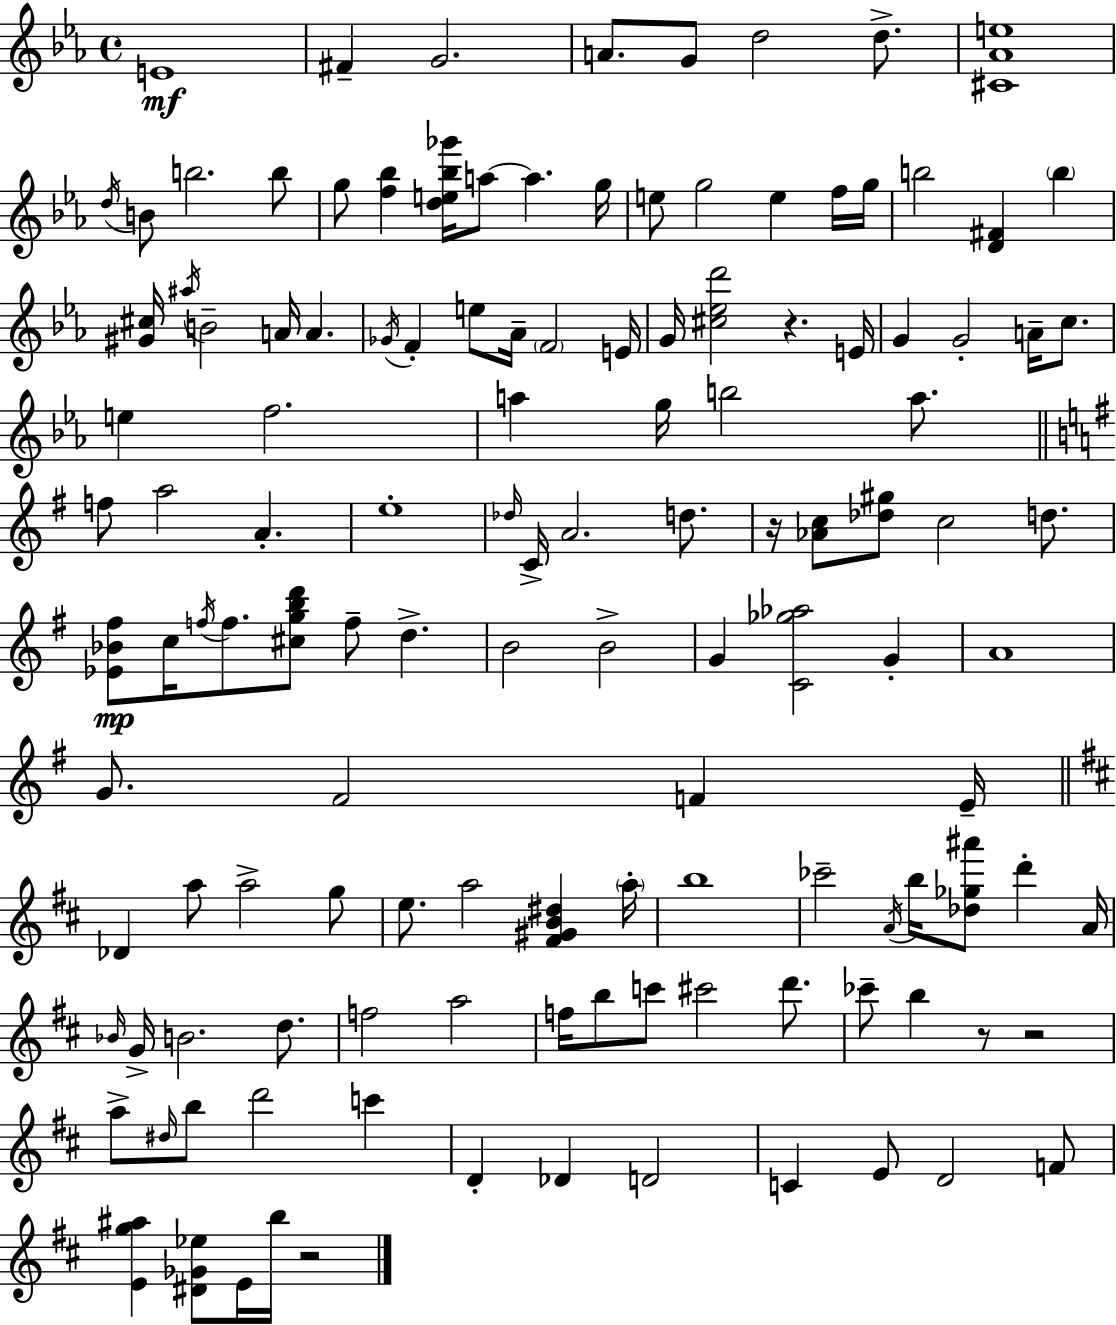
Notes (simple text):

E4/w F#4/q G4/h. A4/e. G4/e D5/h D5/e. [C#4,Ab4,E5]/w {D5/s} B4/e B5/h. B5/e G5/e [F5,Bb5]/q [D5,E5,Bb5,Gb6]/s A5/e A5/q. G5/s E5/e G5/h E5/q F5/s G5/s B5/h [D4,F#4]/q B5/q [G#4,C#5]/s {A#5/s} B4/h A4/s A4/q. {Gb4/s} F4/q E5/e Ab4/s F4/h E4/s G4/s [C#5,Eb5,D6]/h R/q. E4/s G4/q G4/h A4/s C5/e. E5/q F5/h. A5/q G5/s B5/h A5/e. F5/e A5/h A4/q. E5/w {Db5/s} C4/s A4/h. D5/e. R/s [Ab4,C5]/e [Db5,G#5]/e C5/h D5/e. [Eb4,Bb4,F#5]/e C5/s {F5/s} F5/e. [C#5,G5,B5,D6]/e F5/e D5/q. B4/h B4/h G4/q [C4,Gb5,Ab5]/h G4/q A4/w G4/e. F#4/h F4/q E4/s Db4/q A5/e A5/h G5/e E5/e. A5/h [F#4,G#4,B4,D#5]/q A5/s B5/w Cb6/h {A4/s} B5/s [Db5,Gb5,A#6]/e D6/q A4/s {Bb4/s} G4/s B4/h. D5/e. F5/h A5/h F5/s B5/e C6/e C#6/h D6/e. Cb6/e B5/q R/e R/h A5/e {D#5/s} B5/e D6/h C6/q D4/q Db4/q D4/h C4/q E4/e D4/h F4/e [E4,G5,A#5]/q [D#4,Gb4,Eb5]/e E4/s B5/s R/h